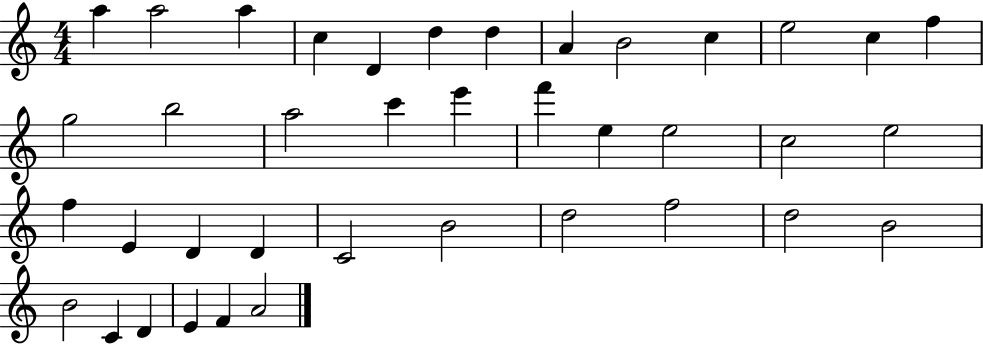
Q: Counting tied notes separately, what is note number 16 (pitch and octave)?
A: A5